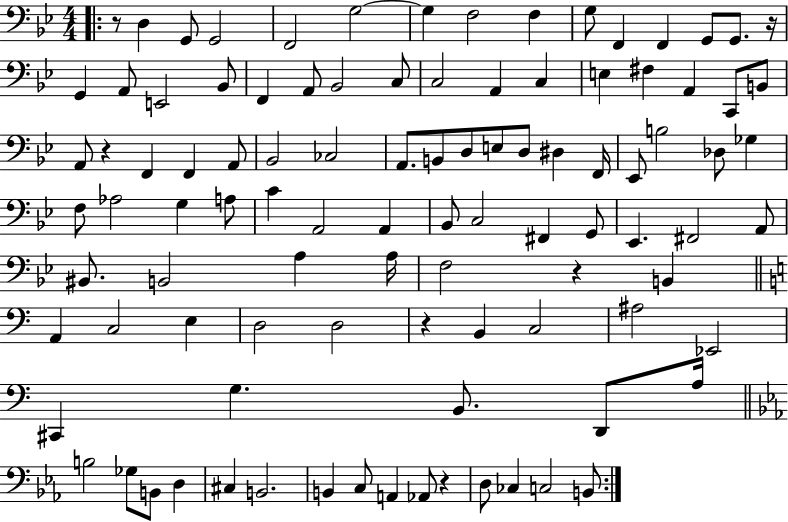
R/e D3/q G2/e G2/h F2/h G3/h G3/q F3/h F3/q G3/e F2/q F2/q G2/e G2/e. R/s G2/q A2/e E2/h Bb2/e F2/q A2/e Bb2/h C3/e C3/h A2/q C3/q E3/q F#3/q A2/q C2/e B2/e A2/e R/q F2/q F2/q A2/e Bb2/h Cb3/h A2/e. B2/e D3/e E3/e D3/e D#3/q F2/s Eb2/e B3/h Db3/e Gb3/q F3/e Ab3/h G3/q A3/e C4/q A2/h A2/q Bb2/e C3/h F#2/q G2/e Eb2/q. F#2/h A2/e B#2/e. B2/h A3/q A3/s F3/h R/q B2/q A2/q C3/h E3/q D3/h D3/h R/q B2/q C3/h A#3/h Eb2/h C#2/q G3/q. B2/e. D2/e A3/s B3/h Gb3/e B2/e D3/q C#3/q B2/h. B2/q C3/e A2/q Ab2/e R/q D3/e Cb3/q C3/h B2/e